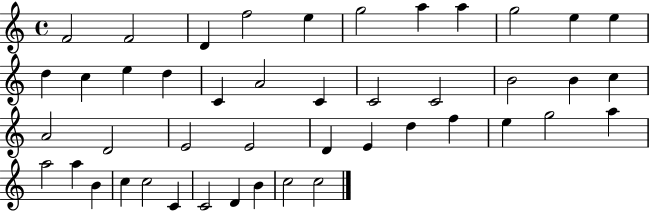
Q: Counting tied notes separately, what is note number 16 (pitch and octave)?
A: C4